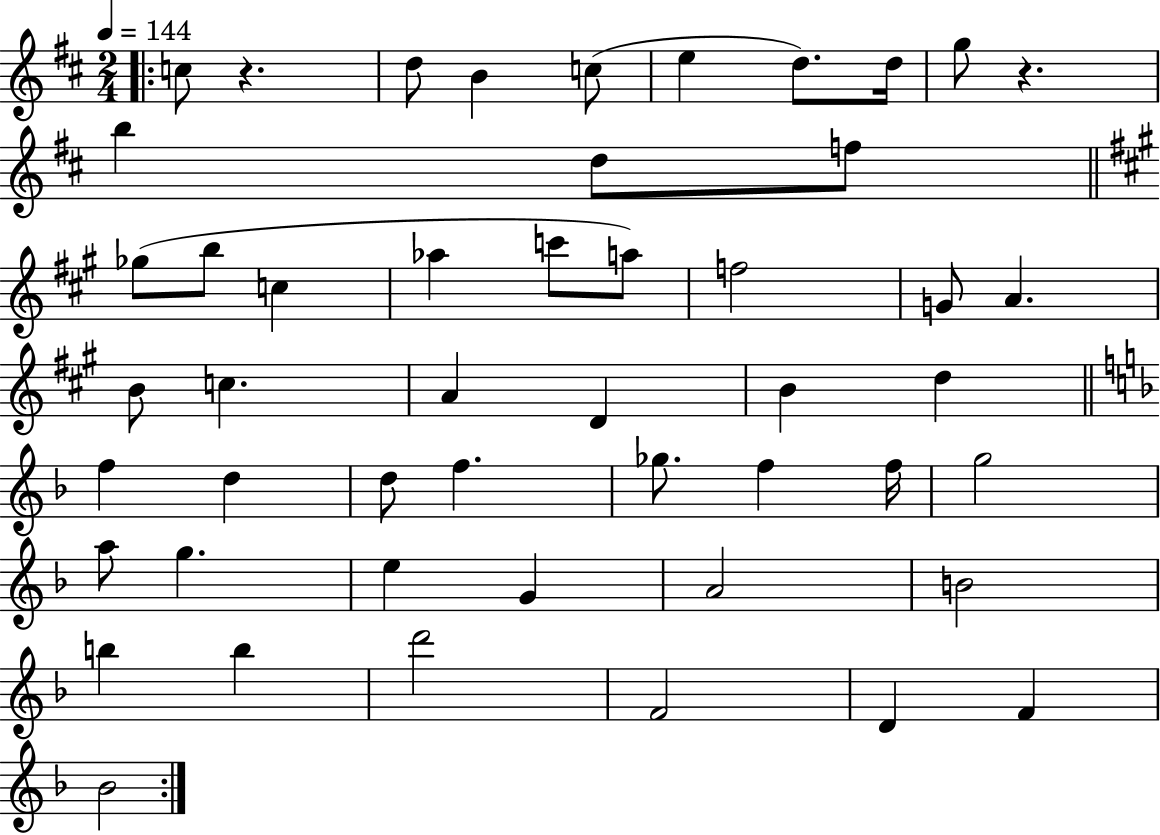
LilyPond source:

{
  \clef treble
  \numericTimeSignature
  \time 2/4
  \key d \major
  \tempo 4 = 144
  \repeat volta 2 { \bar ".|:" c''8 r4. | d''8 b'4 c''8( | e''4 d''8.) d''16 | g''8 r4. | \break b''4 d''8 f''8 | \bar "||" \break \key a \major ges''8( b''8 c''4 | aes''4 c'''8 a''8) | f''2 | g'8 a'4. | \break b'8 c''4. | a'4 d'4 | b'4 d''4 | \bar "||" \break \key f \major f''4 d''4 | d''8 f''4. | ges''8. f''4 f''16 | g''2 | \break a''8 g''4. | e''4 g'4 | a'2 | b'2 | \break b''4 b''4 | d'''2 | f'2 | d'4 f'4 | \break bes'2 | }
}